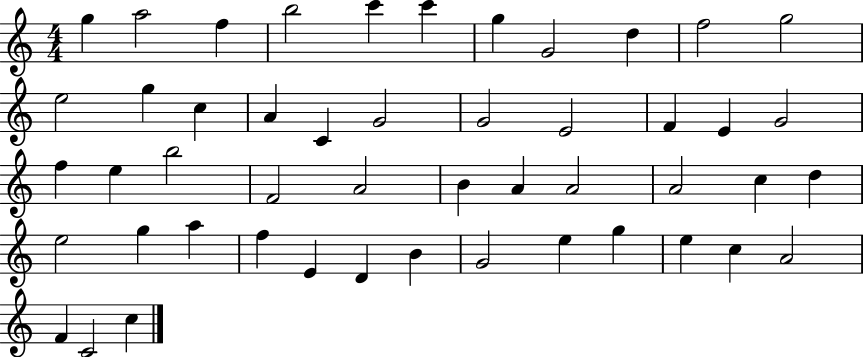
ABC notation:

X:1
T:
M:4/4
L:1/8
K:C
g2 a4 f2 | b4 c'2 c'2 | g2 G4 d2 | f4 g4 |
e4 g2 c2 | A2 C2 G4 | G4 E4 | F2 E2 G4 |
f2 e2 b4 | F4 A4 | B2 A2 A4 | A4 c2 d2 |
e4 g2 a2 | f2 E2 D2 B2 | G4 e2 g2 | e2 c2 A4 |
F2 C4 c2 |]